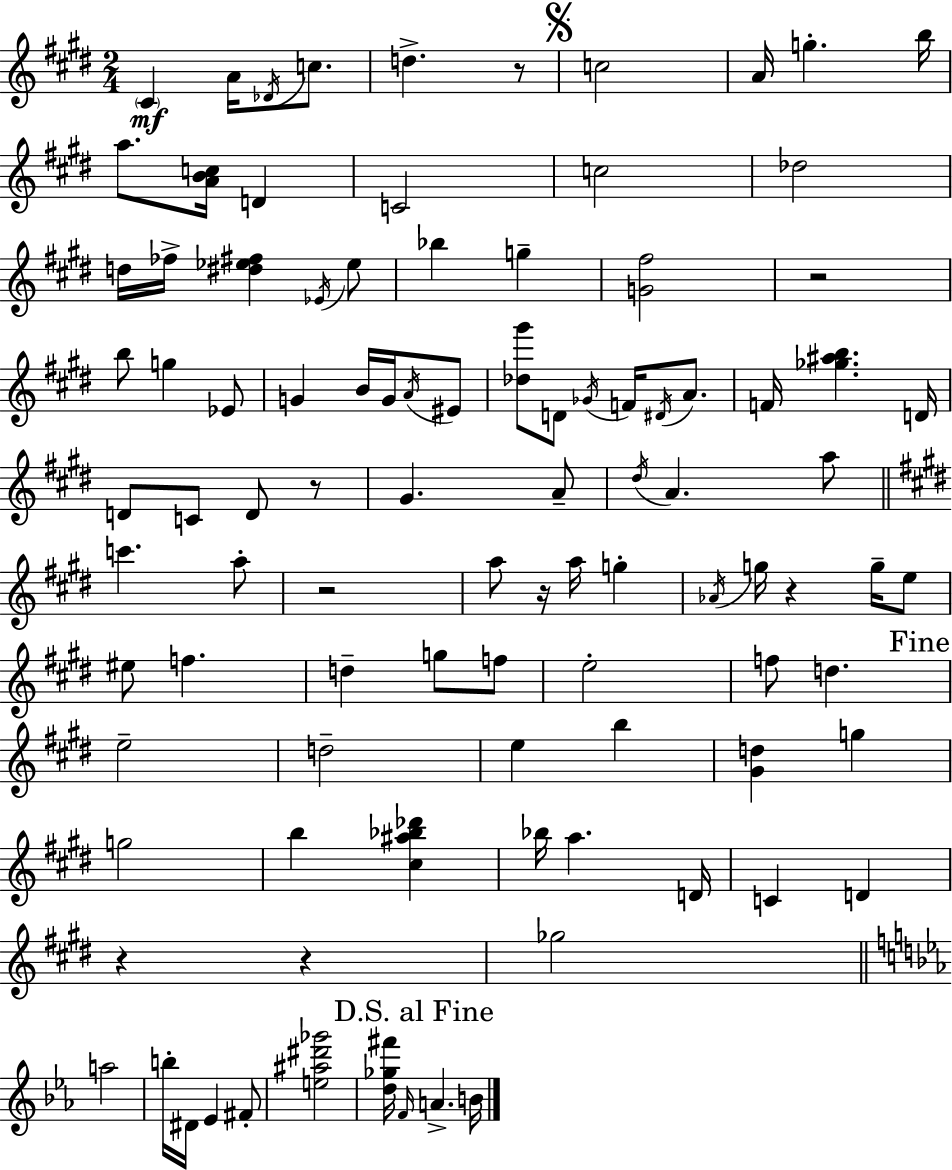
C#4/q A4/s {Db4/s} C5/e. D5/q. R/e C5/h A4/s G5/q. B5/s A5/e. [A4,B4,C5]/s D4/q C4/h C5/h Db5/h D5/s Fb5/s [D#5,Eb5,F#5]/q {Eb4/s} Eb5/e Bb5/q G5/q [G4,F#5]/h R/h B5/e G5/q Eb4/e G4/q B4/s G4/s {A4/s} E#4/e [Db5,G#6]/e D4/e {Gb4/s} F4/s {D#4/s} A4/e. F4/s [Gb5,A#5,B5]/q. D4/s D4/e C4/e D4/e R/e G#4/q. A4/e {D#5/s} A4/q. A5/e C6/q. A5/e R/h A5/e R/s A5/s G5/q {Ab4/s} G5/s R/q G5/s E5/e E#5/e F5/q. D5/q G5/e F5/e E5/h F5/e D5/q. E5/h D5/h E5/q B5/q [G#4,D5]/q G5/q G5/h B5/q [C#5,A#5,Bb5,Db6]/q Bb5/s A5/q. D4/s C4/q D4/q R/q R/q Gb5/h A5/h B5/s D#4/s Eb4/q F#4/e [E5,A#5,D#6,Gb6]/h [D5,Gb5,F#6]/s {F4/s} A4/q. B4/s